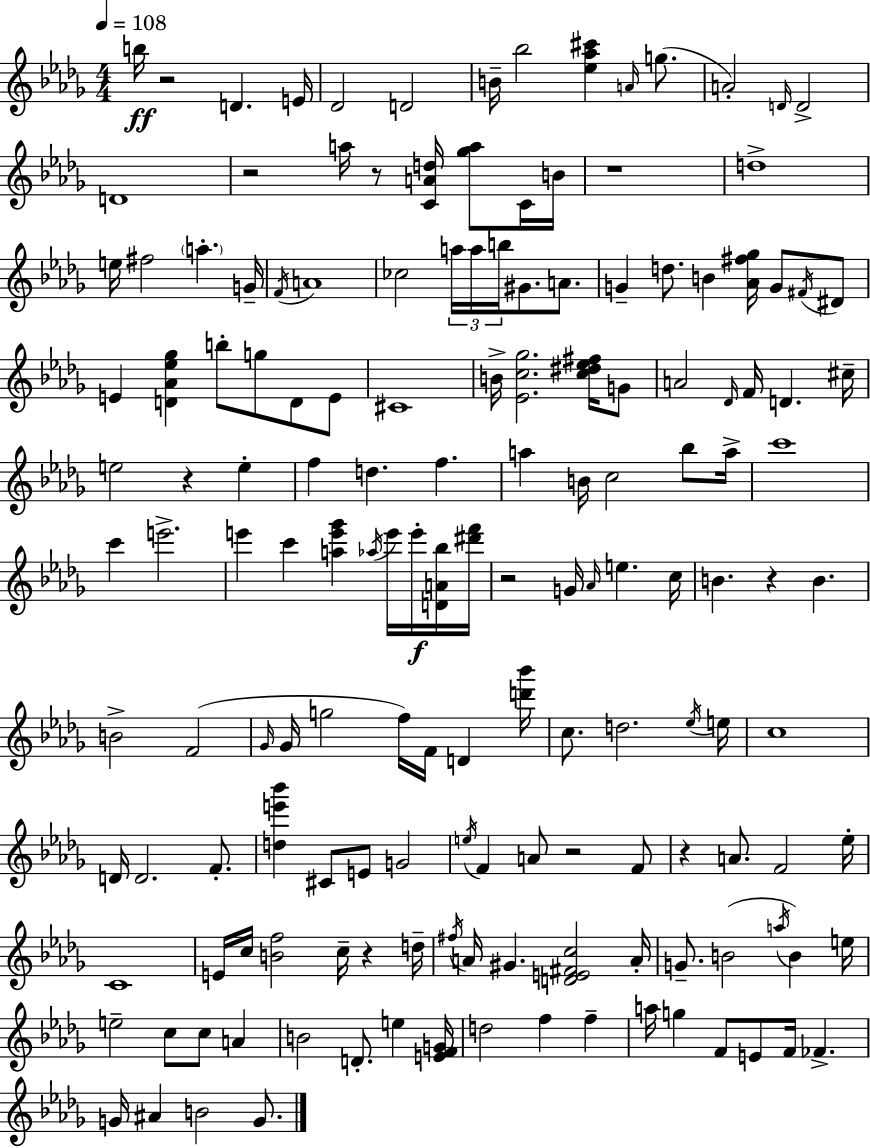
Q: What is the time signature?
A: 4/4